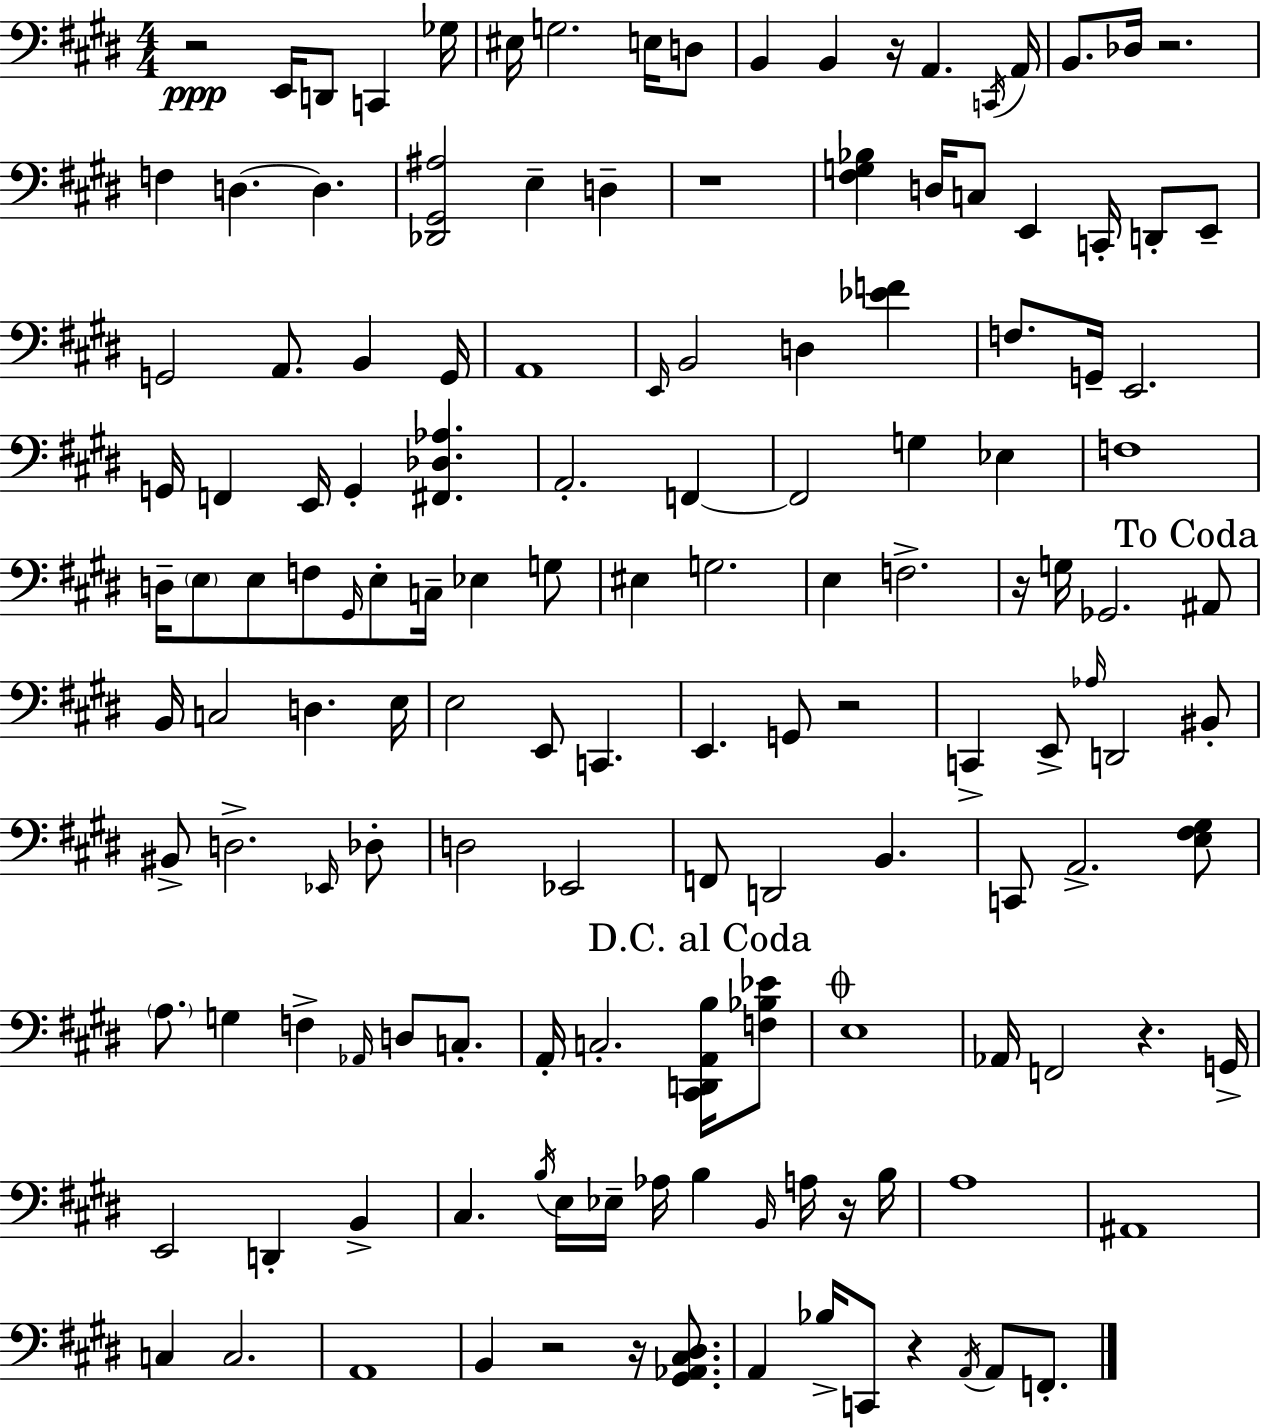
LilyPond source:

{
  \clef bass
  \numericTimeSignature
  \time 4/4
  \key e \major
  r2\ppp e,16 d,8 c,4 ges16 | eis16 g2. e16 d8 | b,4 b,4 r16 a,4. \acciaccatura { c,16 } a,16 | b,8. des16 r2. | \break f4 d4.~ d4. | <des, gis, ais>2 e4-- d4-- | r1 | <fis g bes>4 d16 c8 e,4 c,16-. d,8-. e,8-- | \break g,2 a,8. b,4 g,16 | a,1 | \grace { e,16 } b,2 d4 <ees' f'>4 | f8. g,16-- e,2. | \break g,16 f,4 e,16 g,4-. <fis, des aes>4. | a,2.-. f,4~ | f,2 g4 ees4 | f1 | \break d16-- \parenthesize e8 e8 f8 \grace { gis,16 } e8-. c16-- ees4 g8 | eis4 g2. | e4 f2.-> | r16 g16 ges,2. ais,8 | \break \once \override Score.RehearsalMark.break-visibility = #begin-of-line-invisible \once \override Score.RehearsalMark.self-alignment-X = #RIGHT \mark "To Coda" b,16 c2 d4. e16 | e2 e,8 c,4. | e,4. g,8 r2 | c,4-> e,8-> \grace { aes16 } d,2 bis,8-. | \break bis,8-> d2.-> \grace { ees,16 } des8-. | d2 ees,2 | f,8 d,2 b,4. | c,8 a,2.-> <e fis gis>8 | \break \parenthesize a8. g4 f4-> \grace { aes,16 } d8 c8.-. | a,16-. c2.-. <cis, d, a, b>16 <f bes ees'>8 | \once \override Score.RehearsalMark.break-visibility = #begin-of-line-invisible \once \override Score.RehearsalMark.self-alignment-X = #RIGHT \mark "D.C. al Coda" <>^\markup { \musicglyph "scripts.coda" } e1 | aes,16 f,2 r4. g,16-> | \break e,2 d,4-. b,4-> | cis4. \acciaccatura { b16 } e16 ees16-- aes16 b4 \grace { b,16 } a16 r16 b16 | a1 | ais,1 | \break c4 c2. | a,1 | b,4 r2 r16 <gis, aes, cis dis>8. | a,4 bes16-> c,8 r4 \acciaccatura { a,16 } a,8 f,8.-. | \break \bar "|."
}